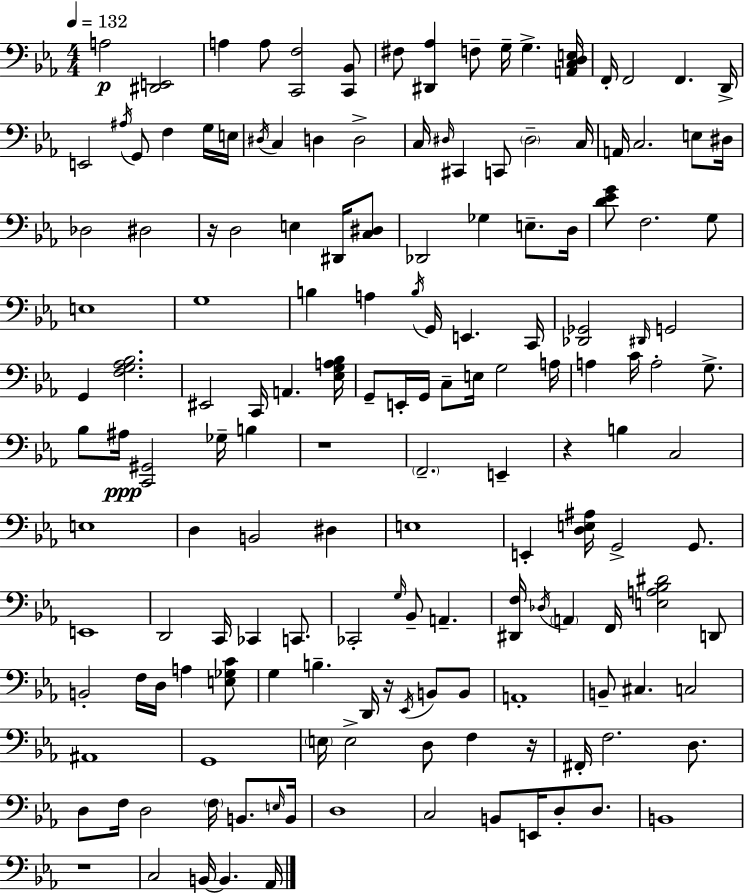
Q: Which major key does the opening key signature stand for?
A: Eb major